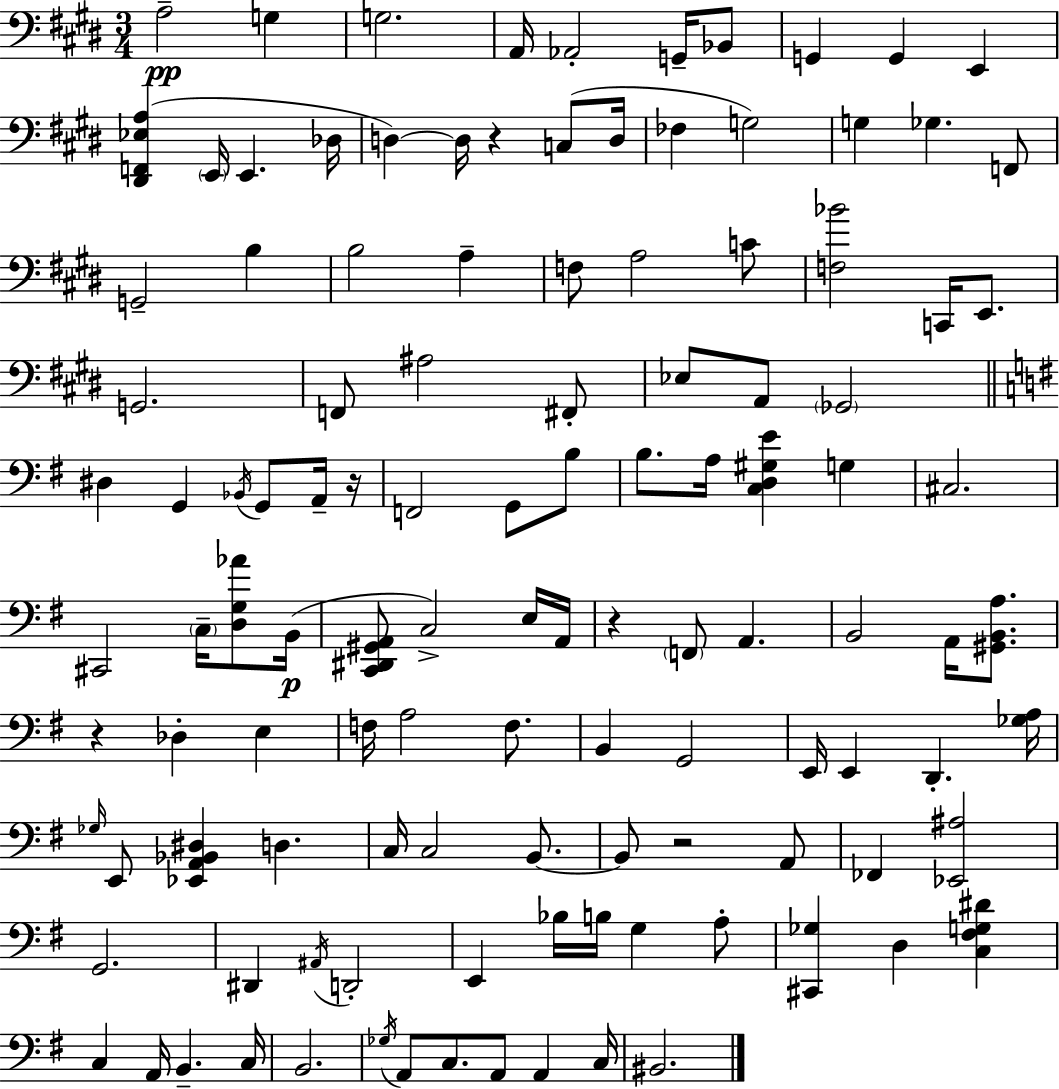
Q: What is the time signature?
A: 3/4